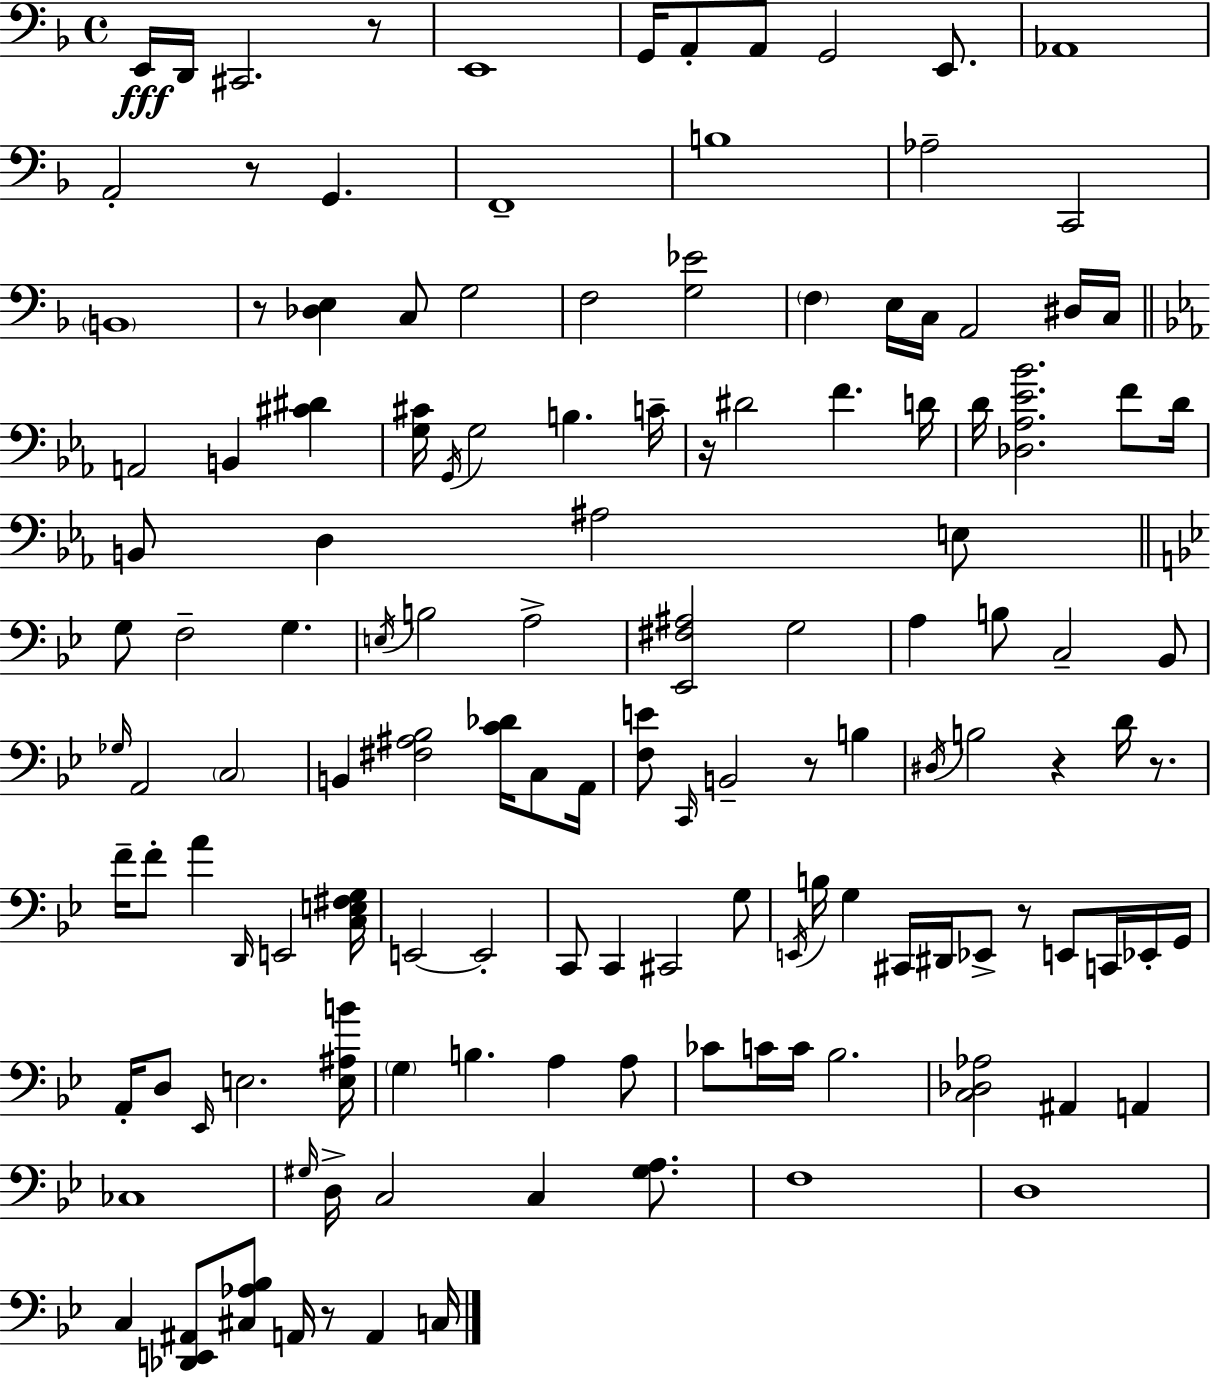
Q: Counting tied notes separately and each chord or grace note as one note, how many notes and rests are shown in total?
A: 135